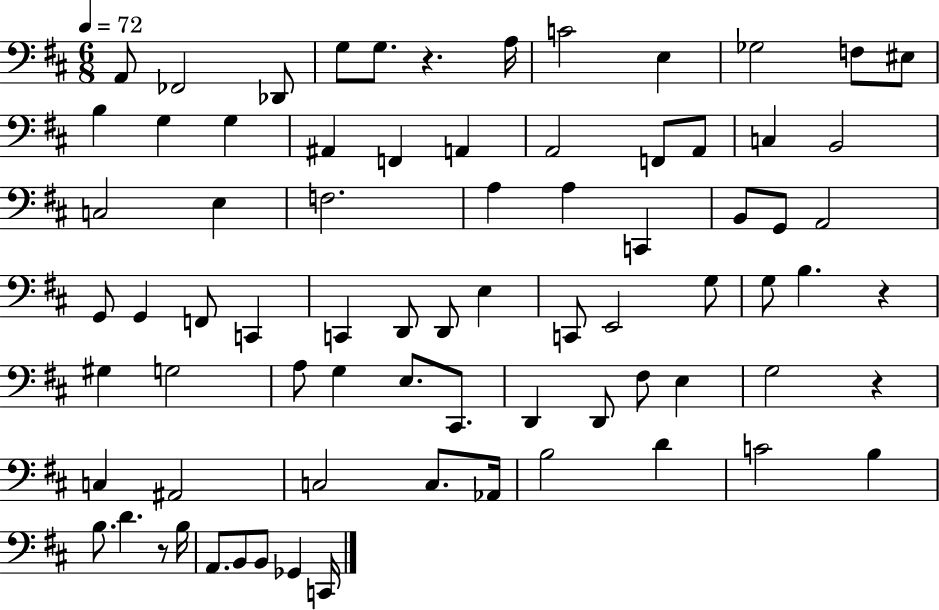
{
  \clef bass
  \numericTimeSignature
  \time 6/8
  \key d \major
  \tempo 4 = 72
  a,8 fes,2 des,8 | g8 g8. r4. a16 | c'2 e4 | ges2 f8 eis8 | \break b4 g4 g4 | ais,4 f,4 a,4 | a,2 f,8 a,8 | c4 b,2 | \break c2 e4 | f2. | a4 a4 c,4 | b,8 g,8 a,2 | \break g,8 g,4 f,8 c,4 | c,4 d,8 d,8 e4 | c,8 e,2 g8 | g8 b4. r4 | \break gis4 g2 | a8 g4 e8. cis,8. | d,4 d,8 fis8 e4 | g2 r4 | \break c4 ais,2 | c2 c8. aes,16 | b2 d'4 | c'2 b4 | \break b8. d'4. r8 b16 | a,8. b,8 b,8 ges,4 c,16 | \bar "|."
}